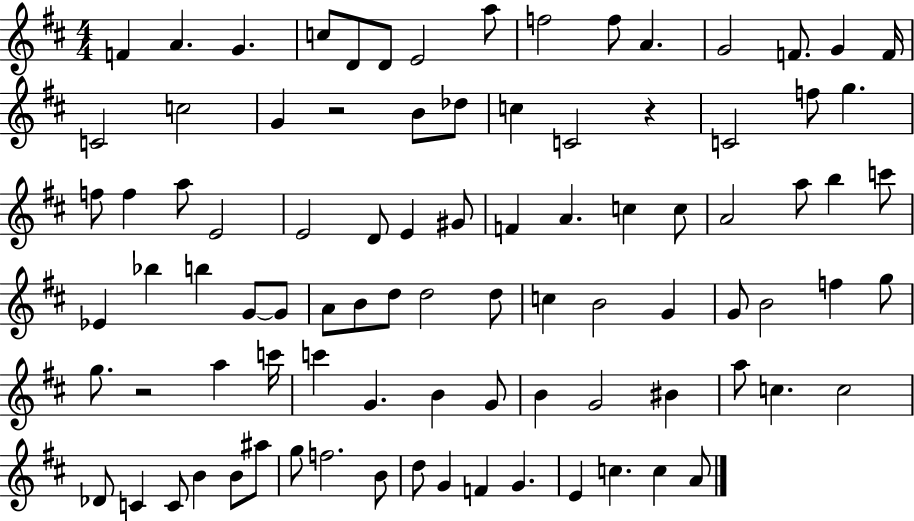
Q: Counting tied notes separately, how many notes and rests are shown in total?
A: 91